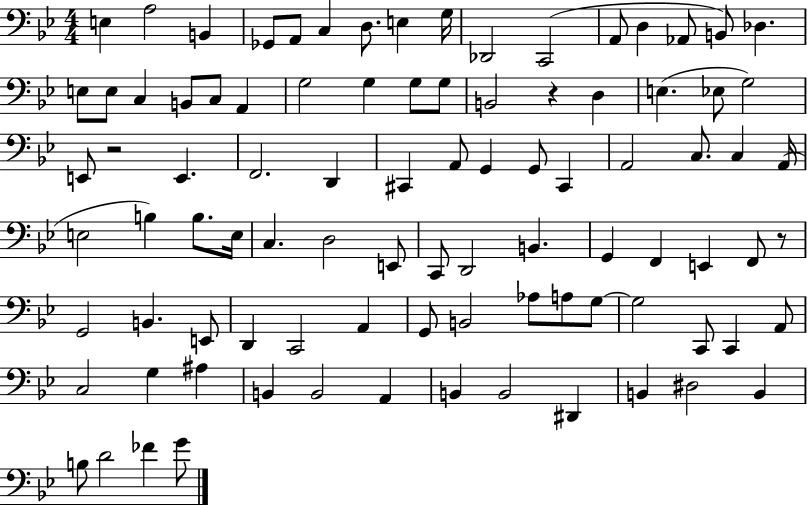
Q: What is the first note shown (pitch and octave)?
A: E3